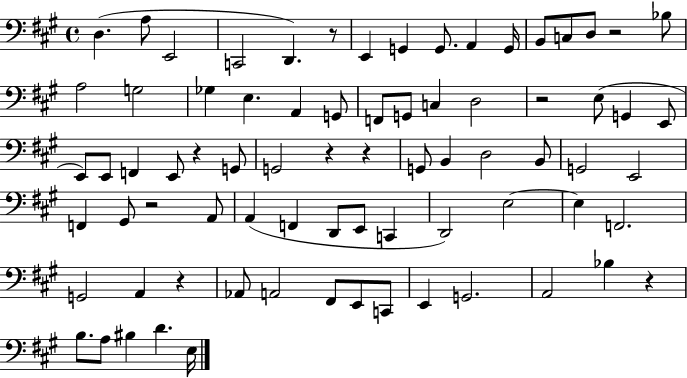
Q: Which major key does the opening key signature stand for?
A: A major